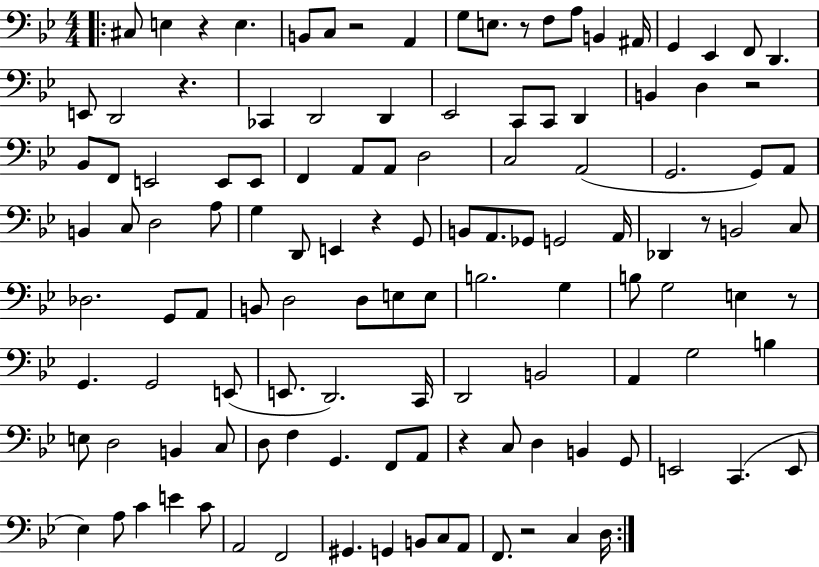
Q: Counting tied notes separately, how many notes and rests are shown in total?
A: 122